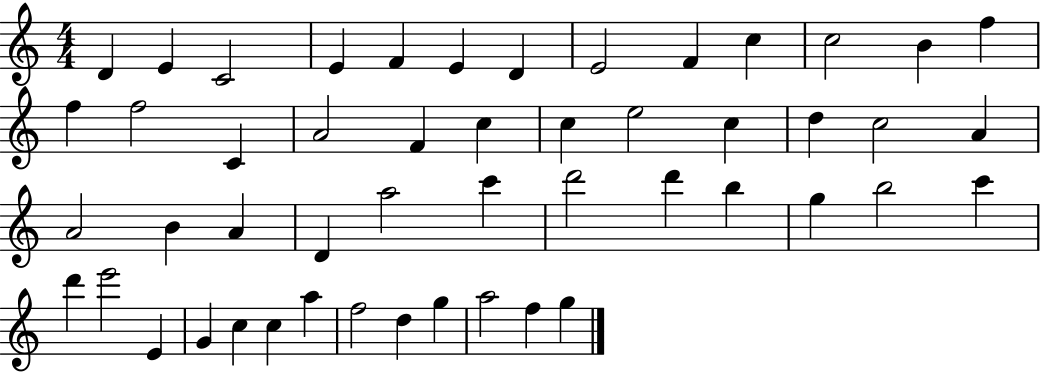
{
  \clef treble
  \numericTimeSignature
  \time 4/4
  \key c \major
  d'4 e'4 c'2 | e'4 f'4 e'4 d'4 | e'2 f'4 c''4 | c''2 b'4 f''4 | \break f''4 f''2 c'4 | a'2 f'4 c''4 | c''4 e''2 c''4 | d''4 c''2 a'4 | \break a'2 b'4 a'4 | d'4 a''2 c'''4 | d'''2 d'''4 b''4 | g''4 b''2 c'''4 | \break d'''4 e'''2 e'4 | g'4 c''4 c''4 a''4 | f''2 d''4 g''4 | a''2 f''4 g''4 | \break \bar "|."
}